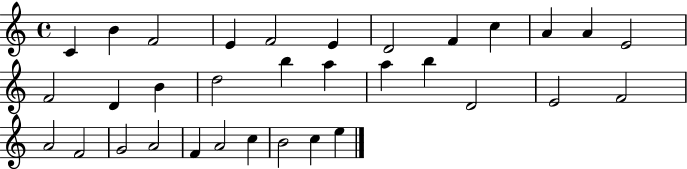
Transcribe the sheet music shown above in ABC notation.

X:1
T:
M:C
L:1/8
K:C
C2 B2 F4 | E2 F4 E2 | D4 F2 c2 | A2 A2 E4 |
F4 D2 B2 | d4 b2 a2 | a2 b2 D4 | E4 F4 |
A4 F4 | G4 A4 | F2 A4 c2 | B4 c2 e2 |]